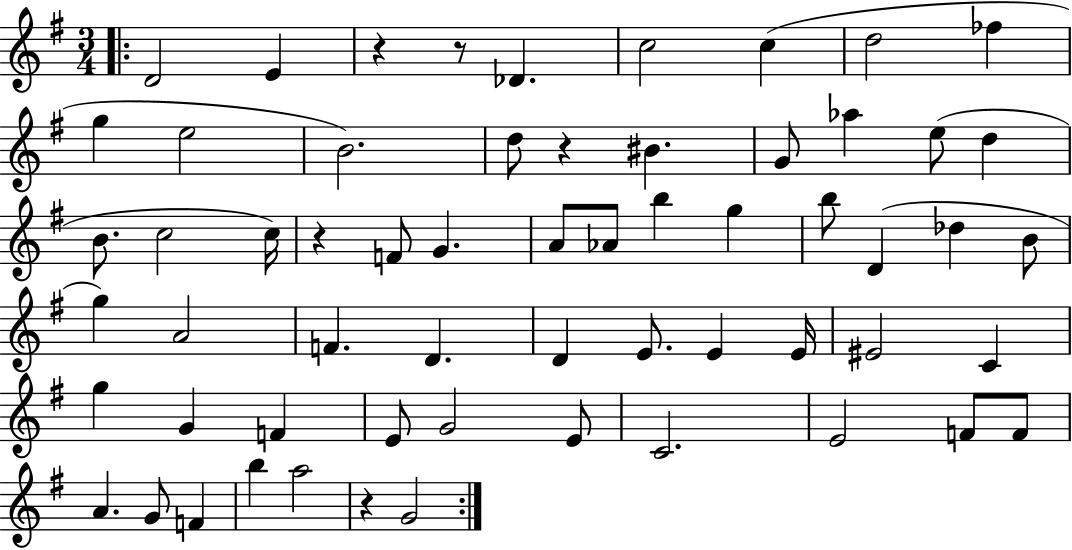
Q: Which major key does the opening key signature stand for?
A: G major